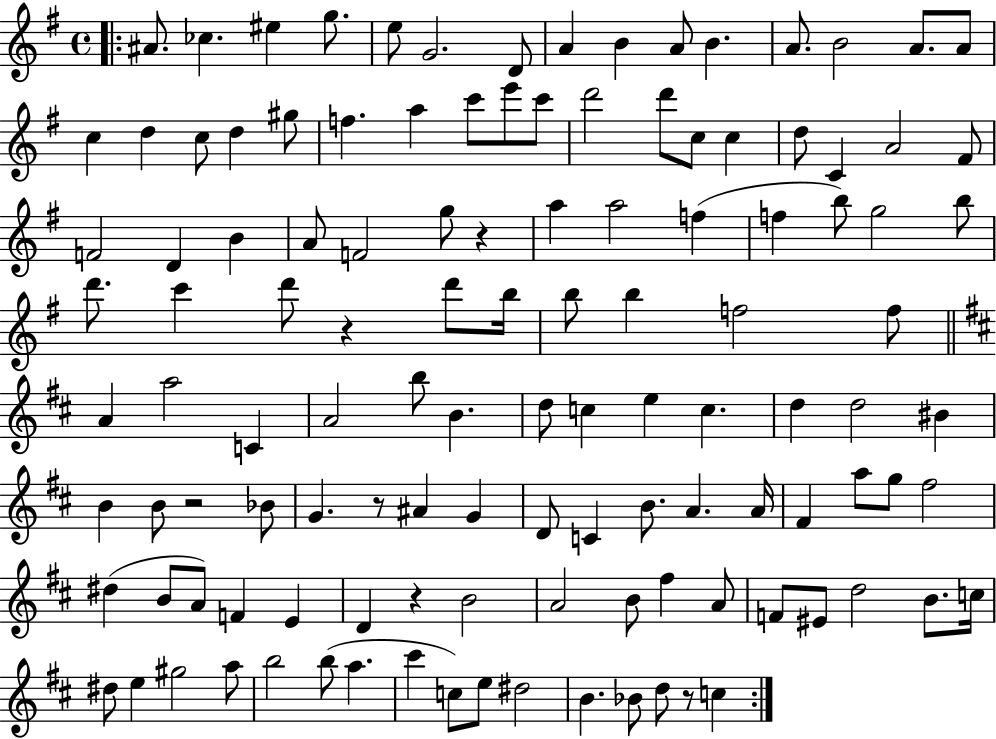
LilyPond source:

{
  \clef treble
  \time 4/4
  \defaultTimeSignature
  \key g \major
  \repeat volta 2 { \bar ".|:" ais'8. ces''4. eis''4 g''8. | e''8 g'2. d'8 | a'4 b'4 a'8 b'4. | a'8. b'2 a'8. a'8 | \break c''4 d''4 c''8 d''4 gis''8 | f''4. a''4 c'''8 e'''8 c'''8 | d'''2 d'''8 c''8 c''4 | d''8 c'4 a'2 fis'8 | \break f'2 d'4 b'4 | a'8 f'2 g''8 r4 | a''4 a''2 f''4( | f''4 b''8) g''2 b''8 | \break d'''8. c'''4 d'''8 r4 d'''8 b''16 | b''8 b''4 f''2 f''8 | \bar "||" \break \key b \minor a'4 a''2 c'4 | a'2 b''8 b'4. | d''8 c''4 e''4 c''4. | d''4 d''2 bis'4 | \break b'4 b'8 r2 bes'8 | g'4. r8 ais'4 g'4 | d'8 c'4 b'8. a'4. a'16 | fis'4 a''8 g''8 fis''2 | \break dis''4( b'8 a'8) f'4 e'4 | d'4 r4 b'2 | a'2 b'8 fis''4 a'8 | f'8 eis'8 d''2 b'8. c''16 | \break dis''8 e''4 gis''2 a''8 | b''2 b''8( a''4. | cis'''4 c''8) e''8 dis''2 | b'4. bes'8 d''8 r8 c''4 | \break }
}